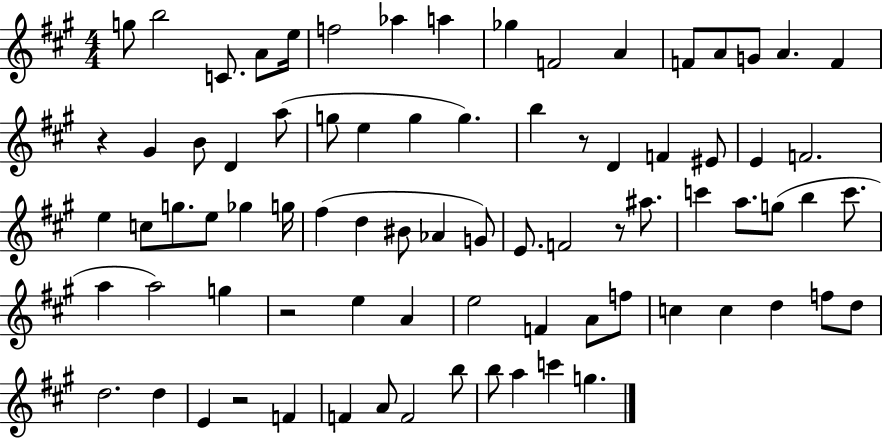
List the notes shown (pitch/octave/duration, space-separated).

G5/e B5/h C4/e. A4/e E5/s F5/h Ab5/q A5/q Gb5/q F4/h A4/q F4/e A4/e G4/e A4/q. F4/q R/q G#4/q B4/e D4/q A5/e G5/e E5/q G5/q G5/q. B5/q R/e D4/q F4/q E#4/e E4/q F4/h. E5/q C5/e G5/e. E5/e Gb5/q G5/s F#5/q D5/q B#4/e Ab4/q G4/e E4/e. F4/h R/e A#5/e. C6/q A5/e. G5/e B5/q C6/e. A5/q A5/h G5/q R/h E5/q A4/q E5/h F4/q A4/e F5/e C5/q C5/q D5/q F5/e D5/e D5/h. D5/q E4/q R/h F4/q F4/q A4/e F4/h B5/e B5/e A5/q C6/q G5/q.